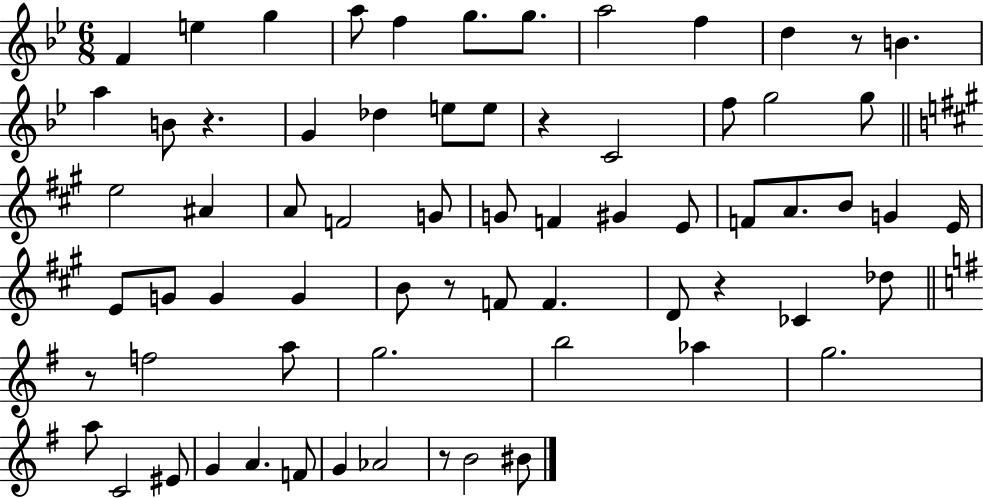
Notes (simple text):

F4/q E5/q G5/q A5/e F5/q G5/e. G5/e. A5/h F5/q D5/q R/e B4/q. A5/q B4/e R/q. G4/q Db5/q E5/e E5/e R/q C4/h F5/e G5/h G5/e E5/h A#4/q A4/e F4/h G4/e G4/e F4/q G#4/q E4/e F4/e A4/e. B4/e G4/q E4/s E4/e G4/e G4/q G4/q B4/e R/e F4/e F4/q. D4/e R/q Cb4/q Db5/e R/e F5/h A5/e G5/h. B5/h Ab5/q G5/h. A5/e C4/h E#4/e G4/q A4/q. F4/e G4/q Ab4/h R/e B4/h B#4/e